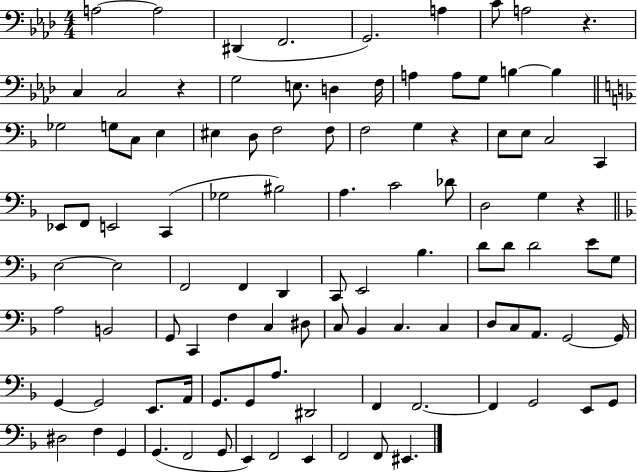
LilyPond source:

{
  \clef bass
  \numericTimeSignature
  \time 4/4
  \key aes \major
  a2~ a2 | dis,4( f,2. | g,2.) a4 | c'8 a2 r4. | \break c4 c2 r4 | g2 e8. d4 f16 | a4 a8 g8 b4~ b4 | \bar "||" \break \key f \major ges2 g8 c8 e4 | eis4 d8 f2 f8 | f2 g4 r4 | e8 e8 c2 c,4 | \break ees,8 f,8 e,2 c,4( | ges2 bis2) | a4. c'2 des'8 | d2 g4 r4 | \break \bar "||" \break \key f \major e2~ e2 | f,2 f,4 d,4 | c,8 e,2 bes4. | d'8 d'8 d'2 e'8 g8 | \break a2 b,2 | g,8 c,4 f4 c4 dis8 | c8 bes,4 c4. c4 | d8 c8 a,8. g,2~ g,16 | \break g,4~ g,2 e,8. a,16 | g,8. g,8 a8. dis,2 | f,4 f,2.~ | f,4 g,2 e,8 g,8 | \break dis2 f4 g,4 | g,4.( f,2 g,8 | e,4) f,2 e,4 | f,2 f,8 eis,4. | \break \bar "|."
}